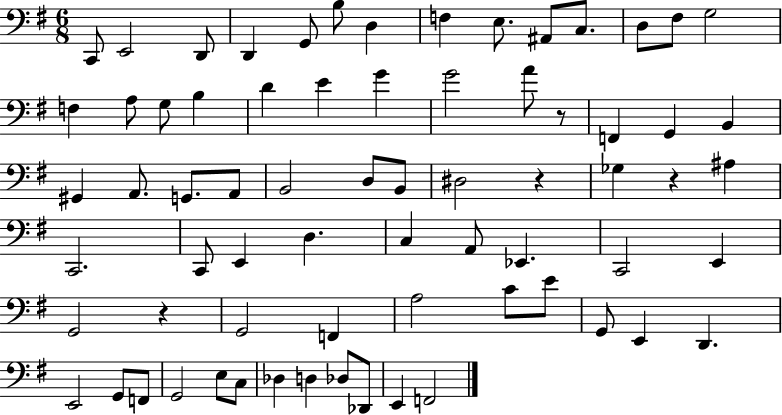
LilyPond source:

{
  \clef bass
  \numericTimeSignature
  \time 6/8
  \key g \major
  c,8 e,2 d,8 | d,4 g,8 b8 d4 | f4 e8. ais,8 c8. | d8 fis8 g2 | \break f4 a8 g8 b4 | d'4 e'4 g'4 | g'2 a'8 r8 | f,4 g,4 b,4 | \break gis,4 a,8. g,8. a,8 | b,2 d8 b,8 | dis2 r4 | ges4 r4 ais4 | \break c,2. | c,8 e,4 d4. | c4 a,8 ees,4. | c,2 e,4 | \break g,2 r4 | g,2 f,4 | a2 c'8 e'8 | g,8 e,4 d,4. | \break e,2 g,8 f,8 | g,2 e8 c8 | des4 d4 des8 des,8 | e,4 f,2 | \break \bar "|."
}